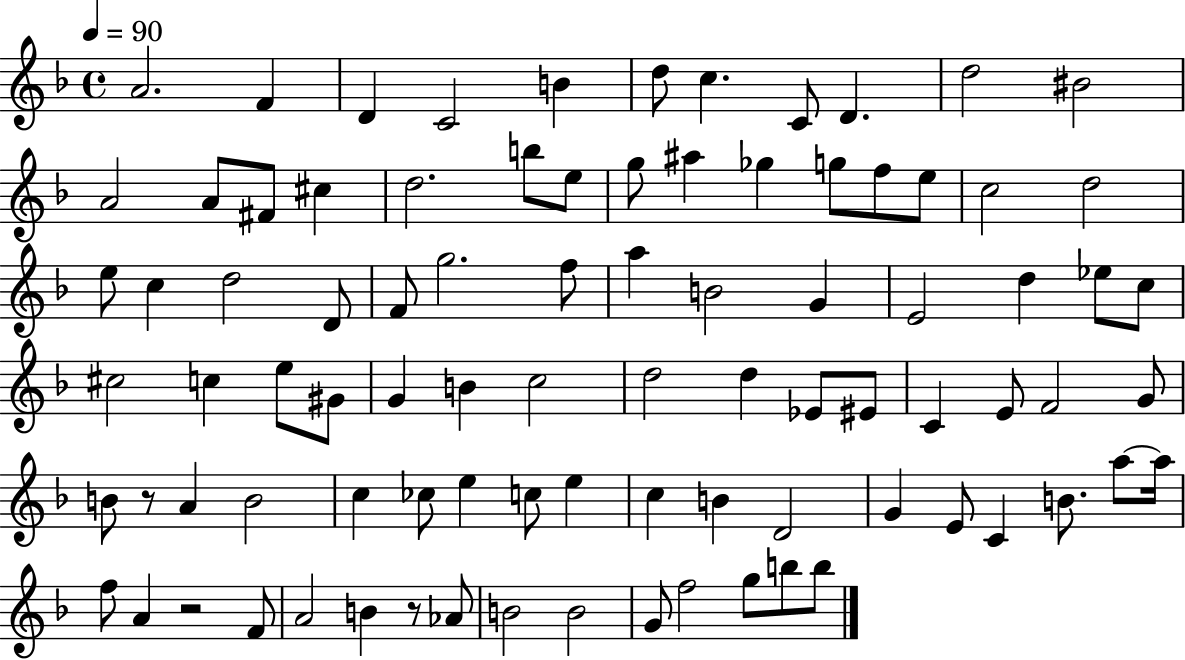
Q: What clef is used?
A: treble